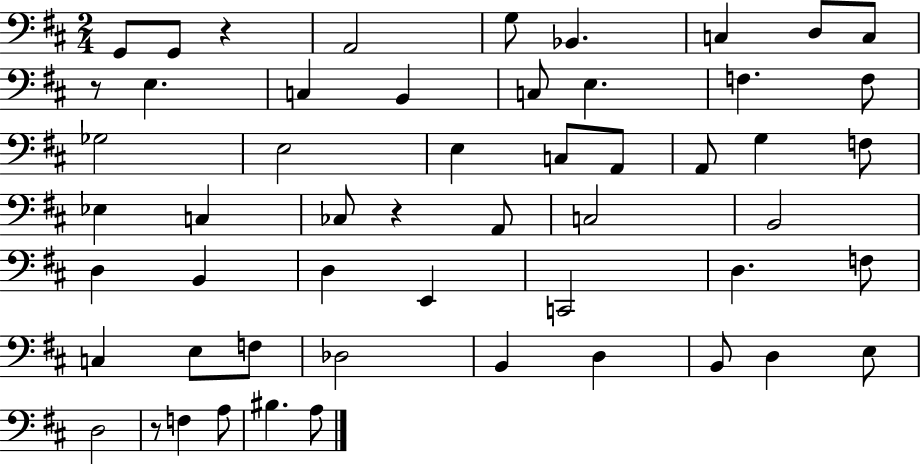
X:1
T:
M:2/4
L:1/8
K:D clef=bass
G,, G,, z2 | A,,4 | G, _B,,3 | =C,2 D, =C, |
z E,3 | =C,2 B,,2 | =C, E,3 | =F,3 =F, |
_G,4 | E,4 | E,2 =C, A,, | A,, G,2 =F, |
_E,2 =C,2 | _C, z2 A,, | =C,4 | B,,4 |
D,2 B,,2 | D,2 E,,2 | =C,,4 | D,3 =F, |
=C,2 E, =F, | _D,4 | B,,2 D,2 | B,, D,2 E, |
D,4 | z =F,2 A, | ^B,3 A, |]